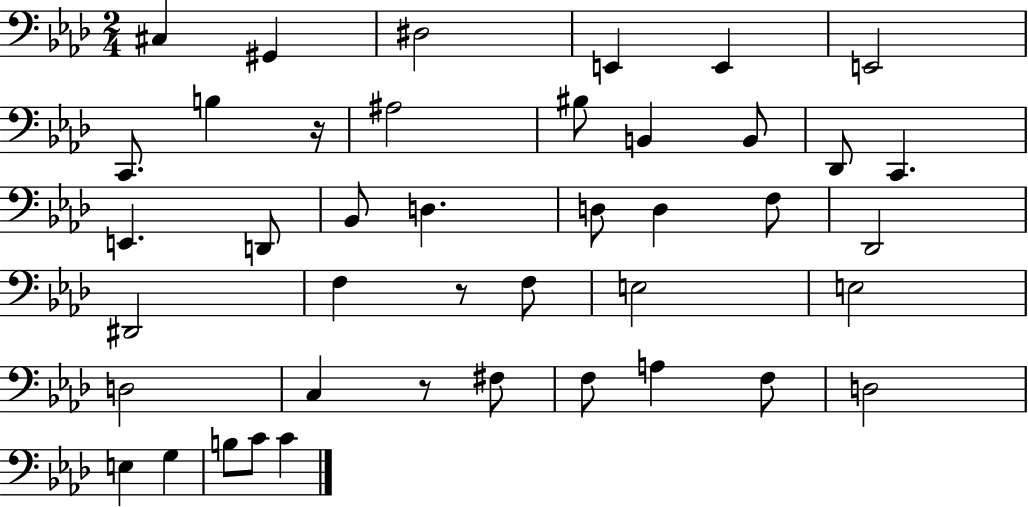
X:1
T:
M:2/4
L:1/8
K:Ab clef=bass
^C,2 ^G,,2 | ^D,4 | =E,,2 =E,,2 | =E,,4 |
C,,3/2 =B,2 z/2 | ^A,4 | ^B, =B,,2 =B,, | D,, C,,3 |
=E,,3 =D,, | B,, =D,3 | =D, =D,2 F, | D,,4 |
^D,,4 | F,2 z F, | =E,4 | =E,4 |
=D,4 | C,2 z ^F, | F, =A,2 F, | =D,4 |
=E,2 G,2 | =B, C C2 |]